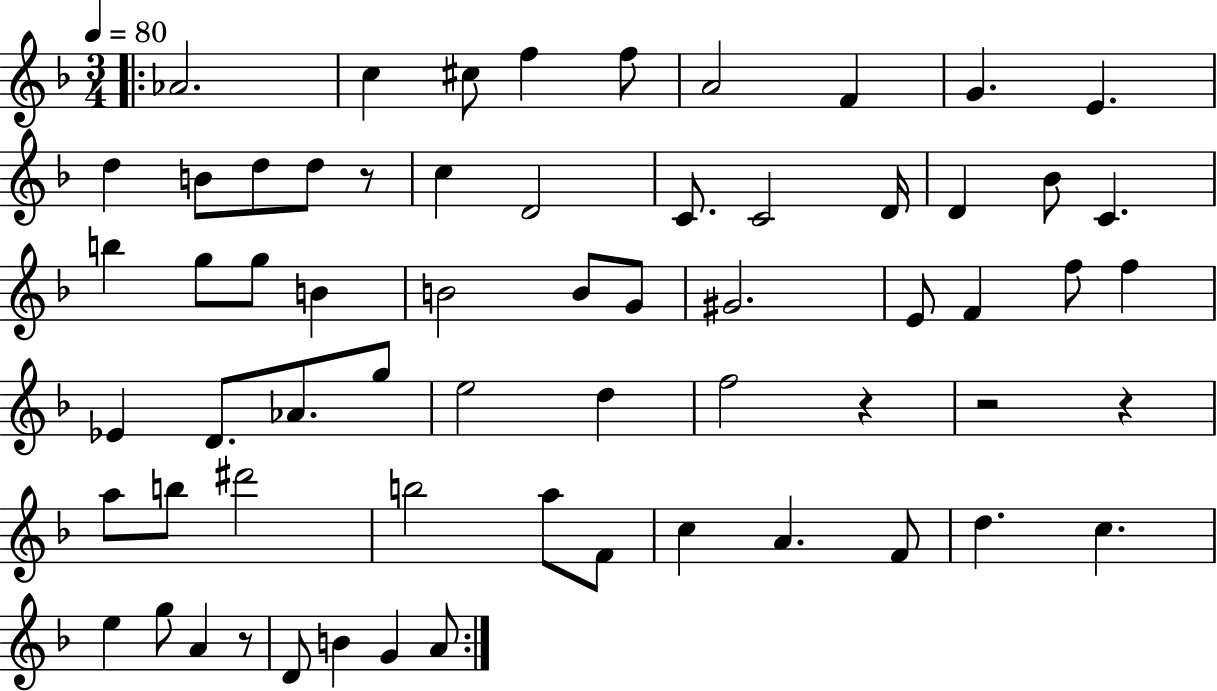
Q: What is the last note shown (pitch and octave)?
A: A4